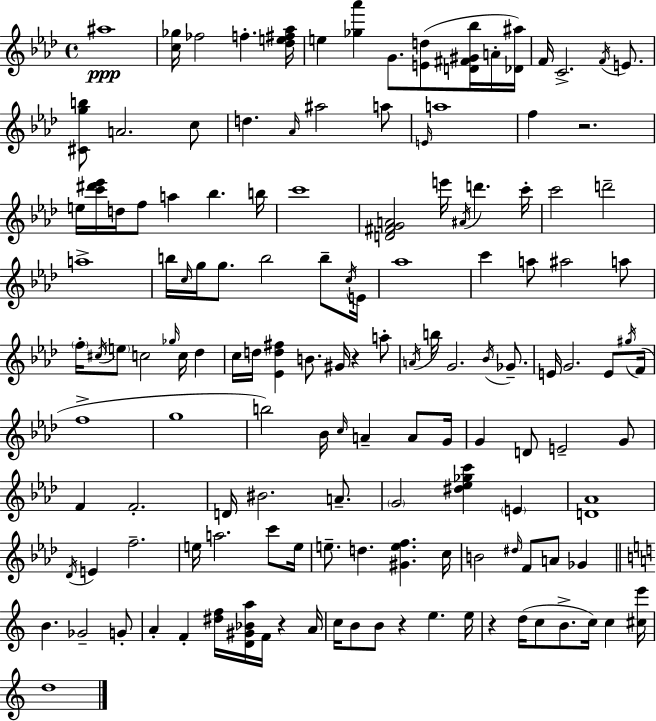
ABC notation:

X:1
T:
M:C
L:1/8
K:Ab
!ppp!^a8 | [c_g]/2 _f4 .=f3 [d=e^fa]/2 | =e2 [_ga']2 =G3/2 ([=E=d] [=D^F^Gb]/2 .=A/2 [_D^a]/2) | F/2 !accent!C6 {/F/2} =E3/2 |
[^Cg=b] =A6 =c | =d3 {A/2} ^a4 =a | {=E/2} =a8 | f2 z6 |
=e/2 [c'^d'_e']/2 =d/2 f =a2 b3 =b/2 | c'8 | [=D^FG=A]4 =e'/2 {/^A/2} =d'3 .c'/2 | c'4 !tenuto!=d'4 |
!accent!=a8 | =b/2 {c/2} g/2 g3/2 =b4 !tenuto!=b {/c/2} =E/2 | a8 | c'2 =a ^a4 =a |
.f/2 {/^c/2} =e =c4 {_g/2} =c/2 d2 | c/2 =d/2 [E=d^f]2 =B3/2 ^G/2 z2 .=a | {/=A/2} =b/2 G6 {/_B/2} !tenuto!_G3/2 | =E/2 G6 =E {/^g/2} (F/2 |
!accent!f8 | g8 | =b4) _B/2 {c/2} !tenuto!=A2 =A G/2 | G2 =D !tenuto!=E4 G |
F2 .F6 | =D/2 ^B6 !tenuto!=A3/2 | G4 [^de_gc']2 =E2 | [=DA]8 |
{/D/2} =E2 !tenuto!f6 | =e/2 =a6 c' =e/2 | !tenuto!=e3/2 =d3 [^G=ef]3 c/2 | =B4 {^d/2} F =A _G2 ||
K:C
B3 !tenuto!_G4 .=G | .A2 .F2 [^df]/2 [=D^G_Ba]/2 F/2 z2 A/2 | c/2 B B z2 e3 e/2 | z2 (d/2 c !accent!B3/2 c/2) c2 [^ce']/2 |
d8 |]